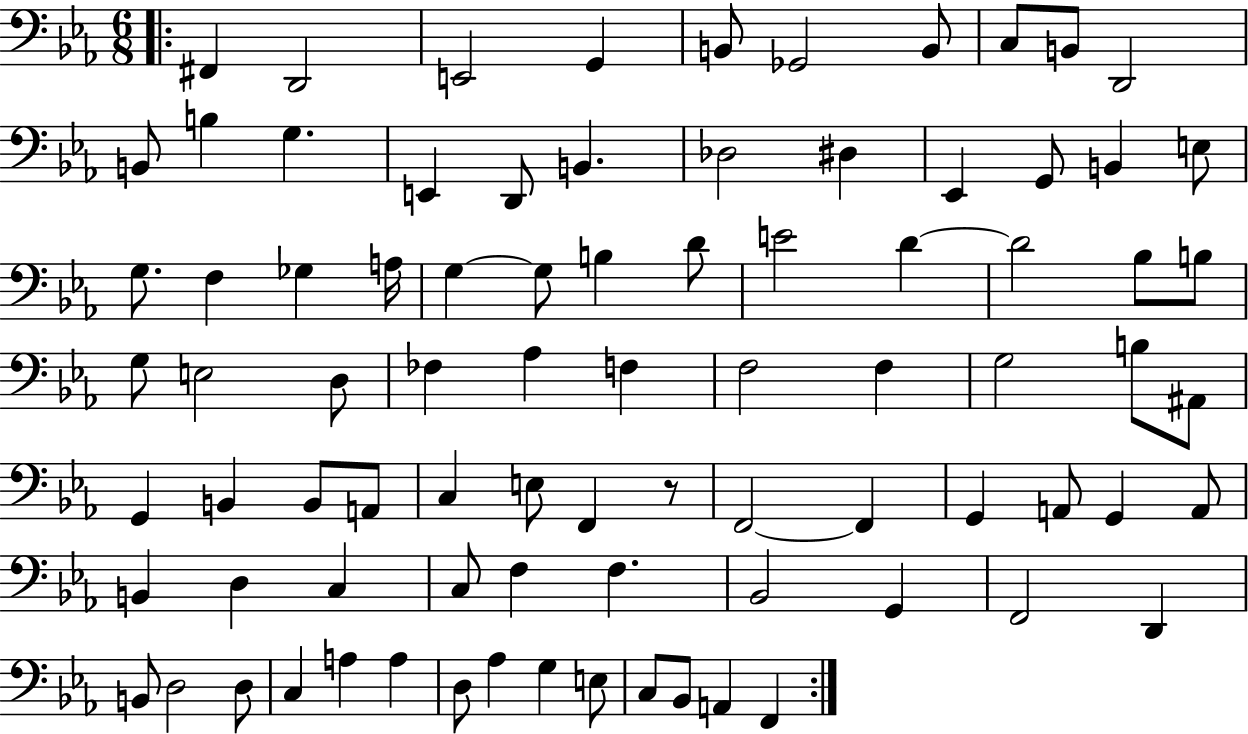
{
  \clef bass
  \numericTimeSignature
  \time 6/8
  \key ees \major
  \repeat volta 2 { \bar ".|:" fis,4 d,2 | e,2 g,4 | b,8 ges,2 b,8 | c8 b,8 d,2 | \break b,8 b4 g4. | e,4 d,8 b,4. | des2 dis4 | ees,4 g,8 b,4 e8 | \break g8. f4 ges4 a16 | g4~ g8 b4 d'8 | e'2 d'4~ | d'2 bes8 b8 | \break g8 e2 d8 | fes4 aes4 f4 | f2 f4 | g2 b8 ais,8 | \break g,4 b,4 b,8 a,8 | c4 e8 f,4 r8 | f,2~ f,4 | g,4 a,8 g,4 a,8 | \break b,4 d4 c4 | c8 f4 f4. | bes,2 g,4 | f,2 d,4 | \break b,8 d2 d8 | c4 a4 a4 | d8 aes4 g4 e8 | c8 bes,8 a,4 f,4 | \break }
}